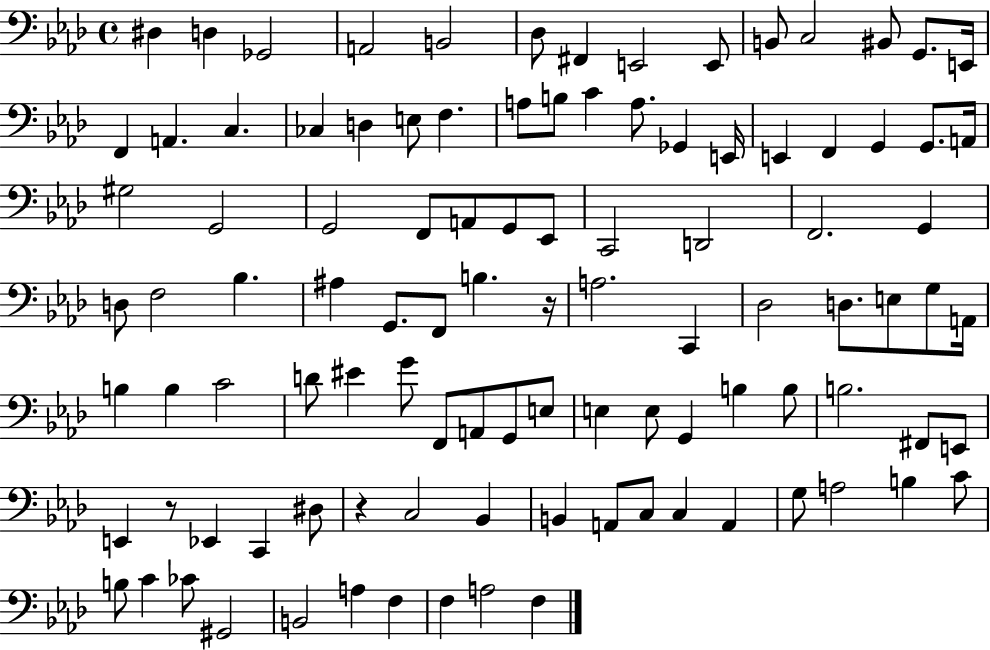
D#3/q D3/q Gb2/h A2/h B2/h Db3/e F#2/q E2/h E2/e B2/e C3/h B#2/e G2/e. E2/s F2/q A2/q. C3/q. Cb3/q D3/q E3/e F3/q. A3/e B3/e C4/q A3/e. Gb2/q E2/s E2/q F2/q G2/q G2/e. A2/s G#3/h G2/h G2/h F2/e A2/e G2/e Eb2/e C2/h D2/h F2/h. G2/q D3/e F3/h Bb3/q. A#3/q G2/e. F2/e B3/q. R/s A3/h. C2/q Db3/h D3/e. E3/e G3/e A2/s B3/q B3/q C4/h D4/e E#4/q G4/e F2/e A2/e G2/e E3/e E3/q E3/e G2/q B3/q B3/e B3/h. F#2/e E2/e E2/q R/e Eb2/q C2/q D#3/e R/q C3/h Bb2/q B2/q A2/e C3/e C3/q A2/q G3/e A3/h B3/q C4/e B3/e C4/q Cb4/e G#2/h B2/h A3/q F3/q F3/q A3/h F3/q